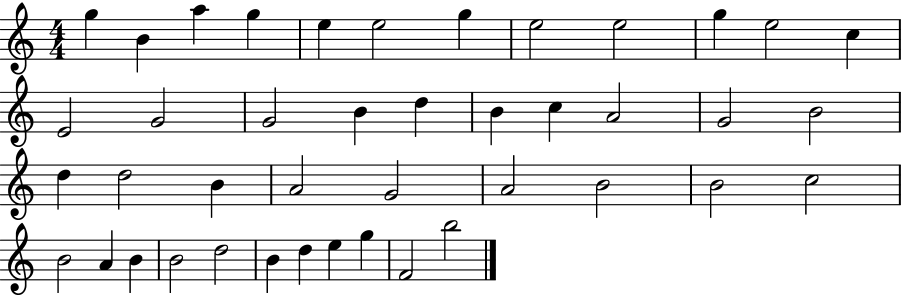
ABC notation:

X:1
T:
M:4/4
L:1/8
K:C
g2 B2 a2 g2 | e2 e4 g2 | e4 e4 | g2 e4 c2 |
E4 G4 | G4 B2 d2 | B2 c2 A4 | G4 B4 |
d2 d4 B2 | A4 G4 | A4 B4 | B4 c4 |
B4 A2 B2 | B4 d4 | B2 d2 e2 g2 | F4 b4 |]